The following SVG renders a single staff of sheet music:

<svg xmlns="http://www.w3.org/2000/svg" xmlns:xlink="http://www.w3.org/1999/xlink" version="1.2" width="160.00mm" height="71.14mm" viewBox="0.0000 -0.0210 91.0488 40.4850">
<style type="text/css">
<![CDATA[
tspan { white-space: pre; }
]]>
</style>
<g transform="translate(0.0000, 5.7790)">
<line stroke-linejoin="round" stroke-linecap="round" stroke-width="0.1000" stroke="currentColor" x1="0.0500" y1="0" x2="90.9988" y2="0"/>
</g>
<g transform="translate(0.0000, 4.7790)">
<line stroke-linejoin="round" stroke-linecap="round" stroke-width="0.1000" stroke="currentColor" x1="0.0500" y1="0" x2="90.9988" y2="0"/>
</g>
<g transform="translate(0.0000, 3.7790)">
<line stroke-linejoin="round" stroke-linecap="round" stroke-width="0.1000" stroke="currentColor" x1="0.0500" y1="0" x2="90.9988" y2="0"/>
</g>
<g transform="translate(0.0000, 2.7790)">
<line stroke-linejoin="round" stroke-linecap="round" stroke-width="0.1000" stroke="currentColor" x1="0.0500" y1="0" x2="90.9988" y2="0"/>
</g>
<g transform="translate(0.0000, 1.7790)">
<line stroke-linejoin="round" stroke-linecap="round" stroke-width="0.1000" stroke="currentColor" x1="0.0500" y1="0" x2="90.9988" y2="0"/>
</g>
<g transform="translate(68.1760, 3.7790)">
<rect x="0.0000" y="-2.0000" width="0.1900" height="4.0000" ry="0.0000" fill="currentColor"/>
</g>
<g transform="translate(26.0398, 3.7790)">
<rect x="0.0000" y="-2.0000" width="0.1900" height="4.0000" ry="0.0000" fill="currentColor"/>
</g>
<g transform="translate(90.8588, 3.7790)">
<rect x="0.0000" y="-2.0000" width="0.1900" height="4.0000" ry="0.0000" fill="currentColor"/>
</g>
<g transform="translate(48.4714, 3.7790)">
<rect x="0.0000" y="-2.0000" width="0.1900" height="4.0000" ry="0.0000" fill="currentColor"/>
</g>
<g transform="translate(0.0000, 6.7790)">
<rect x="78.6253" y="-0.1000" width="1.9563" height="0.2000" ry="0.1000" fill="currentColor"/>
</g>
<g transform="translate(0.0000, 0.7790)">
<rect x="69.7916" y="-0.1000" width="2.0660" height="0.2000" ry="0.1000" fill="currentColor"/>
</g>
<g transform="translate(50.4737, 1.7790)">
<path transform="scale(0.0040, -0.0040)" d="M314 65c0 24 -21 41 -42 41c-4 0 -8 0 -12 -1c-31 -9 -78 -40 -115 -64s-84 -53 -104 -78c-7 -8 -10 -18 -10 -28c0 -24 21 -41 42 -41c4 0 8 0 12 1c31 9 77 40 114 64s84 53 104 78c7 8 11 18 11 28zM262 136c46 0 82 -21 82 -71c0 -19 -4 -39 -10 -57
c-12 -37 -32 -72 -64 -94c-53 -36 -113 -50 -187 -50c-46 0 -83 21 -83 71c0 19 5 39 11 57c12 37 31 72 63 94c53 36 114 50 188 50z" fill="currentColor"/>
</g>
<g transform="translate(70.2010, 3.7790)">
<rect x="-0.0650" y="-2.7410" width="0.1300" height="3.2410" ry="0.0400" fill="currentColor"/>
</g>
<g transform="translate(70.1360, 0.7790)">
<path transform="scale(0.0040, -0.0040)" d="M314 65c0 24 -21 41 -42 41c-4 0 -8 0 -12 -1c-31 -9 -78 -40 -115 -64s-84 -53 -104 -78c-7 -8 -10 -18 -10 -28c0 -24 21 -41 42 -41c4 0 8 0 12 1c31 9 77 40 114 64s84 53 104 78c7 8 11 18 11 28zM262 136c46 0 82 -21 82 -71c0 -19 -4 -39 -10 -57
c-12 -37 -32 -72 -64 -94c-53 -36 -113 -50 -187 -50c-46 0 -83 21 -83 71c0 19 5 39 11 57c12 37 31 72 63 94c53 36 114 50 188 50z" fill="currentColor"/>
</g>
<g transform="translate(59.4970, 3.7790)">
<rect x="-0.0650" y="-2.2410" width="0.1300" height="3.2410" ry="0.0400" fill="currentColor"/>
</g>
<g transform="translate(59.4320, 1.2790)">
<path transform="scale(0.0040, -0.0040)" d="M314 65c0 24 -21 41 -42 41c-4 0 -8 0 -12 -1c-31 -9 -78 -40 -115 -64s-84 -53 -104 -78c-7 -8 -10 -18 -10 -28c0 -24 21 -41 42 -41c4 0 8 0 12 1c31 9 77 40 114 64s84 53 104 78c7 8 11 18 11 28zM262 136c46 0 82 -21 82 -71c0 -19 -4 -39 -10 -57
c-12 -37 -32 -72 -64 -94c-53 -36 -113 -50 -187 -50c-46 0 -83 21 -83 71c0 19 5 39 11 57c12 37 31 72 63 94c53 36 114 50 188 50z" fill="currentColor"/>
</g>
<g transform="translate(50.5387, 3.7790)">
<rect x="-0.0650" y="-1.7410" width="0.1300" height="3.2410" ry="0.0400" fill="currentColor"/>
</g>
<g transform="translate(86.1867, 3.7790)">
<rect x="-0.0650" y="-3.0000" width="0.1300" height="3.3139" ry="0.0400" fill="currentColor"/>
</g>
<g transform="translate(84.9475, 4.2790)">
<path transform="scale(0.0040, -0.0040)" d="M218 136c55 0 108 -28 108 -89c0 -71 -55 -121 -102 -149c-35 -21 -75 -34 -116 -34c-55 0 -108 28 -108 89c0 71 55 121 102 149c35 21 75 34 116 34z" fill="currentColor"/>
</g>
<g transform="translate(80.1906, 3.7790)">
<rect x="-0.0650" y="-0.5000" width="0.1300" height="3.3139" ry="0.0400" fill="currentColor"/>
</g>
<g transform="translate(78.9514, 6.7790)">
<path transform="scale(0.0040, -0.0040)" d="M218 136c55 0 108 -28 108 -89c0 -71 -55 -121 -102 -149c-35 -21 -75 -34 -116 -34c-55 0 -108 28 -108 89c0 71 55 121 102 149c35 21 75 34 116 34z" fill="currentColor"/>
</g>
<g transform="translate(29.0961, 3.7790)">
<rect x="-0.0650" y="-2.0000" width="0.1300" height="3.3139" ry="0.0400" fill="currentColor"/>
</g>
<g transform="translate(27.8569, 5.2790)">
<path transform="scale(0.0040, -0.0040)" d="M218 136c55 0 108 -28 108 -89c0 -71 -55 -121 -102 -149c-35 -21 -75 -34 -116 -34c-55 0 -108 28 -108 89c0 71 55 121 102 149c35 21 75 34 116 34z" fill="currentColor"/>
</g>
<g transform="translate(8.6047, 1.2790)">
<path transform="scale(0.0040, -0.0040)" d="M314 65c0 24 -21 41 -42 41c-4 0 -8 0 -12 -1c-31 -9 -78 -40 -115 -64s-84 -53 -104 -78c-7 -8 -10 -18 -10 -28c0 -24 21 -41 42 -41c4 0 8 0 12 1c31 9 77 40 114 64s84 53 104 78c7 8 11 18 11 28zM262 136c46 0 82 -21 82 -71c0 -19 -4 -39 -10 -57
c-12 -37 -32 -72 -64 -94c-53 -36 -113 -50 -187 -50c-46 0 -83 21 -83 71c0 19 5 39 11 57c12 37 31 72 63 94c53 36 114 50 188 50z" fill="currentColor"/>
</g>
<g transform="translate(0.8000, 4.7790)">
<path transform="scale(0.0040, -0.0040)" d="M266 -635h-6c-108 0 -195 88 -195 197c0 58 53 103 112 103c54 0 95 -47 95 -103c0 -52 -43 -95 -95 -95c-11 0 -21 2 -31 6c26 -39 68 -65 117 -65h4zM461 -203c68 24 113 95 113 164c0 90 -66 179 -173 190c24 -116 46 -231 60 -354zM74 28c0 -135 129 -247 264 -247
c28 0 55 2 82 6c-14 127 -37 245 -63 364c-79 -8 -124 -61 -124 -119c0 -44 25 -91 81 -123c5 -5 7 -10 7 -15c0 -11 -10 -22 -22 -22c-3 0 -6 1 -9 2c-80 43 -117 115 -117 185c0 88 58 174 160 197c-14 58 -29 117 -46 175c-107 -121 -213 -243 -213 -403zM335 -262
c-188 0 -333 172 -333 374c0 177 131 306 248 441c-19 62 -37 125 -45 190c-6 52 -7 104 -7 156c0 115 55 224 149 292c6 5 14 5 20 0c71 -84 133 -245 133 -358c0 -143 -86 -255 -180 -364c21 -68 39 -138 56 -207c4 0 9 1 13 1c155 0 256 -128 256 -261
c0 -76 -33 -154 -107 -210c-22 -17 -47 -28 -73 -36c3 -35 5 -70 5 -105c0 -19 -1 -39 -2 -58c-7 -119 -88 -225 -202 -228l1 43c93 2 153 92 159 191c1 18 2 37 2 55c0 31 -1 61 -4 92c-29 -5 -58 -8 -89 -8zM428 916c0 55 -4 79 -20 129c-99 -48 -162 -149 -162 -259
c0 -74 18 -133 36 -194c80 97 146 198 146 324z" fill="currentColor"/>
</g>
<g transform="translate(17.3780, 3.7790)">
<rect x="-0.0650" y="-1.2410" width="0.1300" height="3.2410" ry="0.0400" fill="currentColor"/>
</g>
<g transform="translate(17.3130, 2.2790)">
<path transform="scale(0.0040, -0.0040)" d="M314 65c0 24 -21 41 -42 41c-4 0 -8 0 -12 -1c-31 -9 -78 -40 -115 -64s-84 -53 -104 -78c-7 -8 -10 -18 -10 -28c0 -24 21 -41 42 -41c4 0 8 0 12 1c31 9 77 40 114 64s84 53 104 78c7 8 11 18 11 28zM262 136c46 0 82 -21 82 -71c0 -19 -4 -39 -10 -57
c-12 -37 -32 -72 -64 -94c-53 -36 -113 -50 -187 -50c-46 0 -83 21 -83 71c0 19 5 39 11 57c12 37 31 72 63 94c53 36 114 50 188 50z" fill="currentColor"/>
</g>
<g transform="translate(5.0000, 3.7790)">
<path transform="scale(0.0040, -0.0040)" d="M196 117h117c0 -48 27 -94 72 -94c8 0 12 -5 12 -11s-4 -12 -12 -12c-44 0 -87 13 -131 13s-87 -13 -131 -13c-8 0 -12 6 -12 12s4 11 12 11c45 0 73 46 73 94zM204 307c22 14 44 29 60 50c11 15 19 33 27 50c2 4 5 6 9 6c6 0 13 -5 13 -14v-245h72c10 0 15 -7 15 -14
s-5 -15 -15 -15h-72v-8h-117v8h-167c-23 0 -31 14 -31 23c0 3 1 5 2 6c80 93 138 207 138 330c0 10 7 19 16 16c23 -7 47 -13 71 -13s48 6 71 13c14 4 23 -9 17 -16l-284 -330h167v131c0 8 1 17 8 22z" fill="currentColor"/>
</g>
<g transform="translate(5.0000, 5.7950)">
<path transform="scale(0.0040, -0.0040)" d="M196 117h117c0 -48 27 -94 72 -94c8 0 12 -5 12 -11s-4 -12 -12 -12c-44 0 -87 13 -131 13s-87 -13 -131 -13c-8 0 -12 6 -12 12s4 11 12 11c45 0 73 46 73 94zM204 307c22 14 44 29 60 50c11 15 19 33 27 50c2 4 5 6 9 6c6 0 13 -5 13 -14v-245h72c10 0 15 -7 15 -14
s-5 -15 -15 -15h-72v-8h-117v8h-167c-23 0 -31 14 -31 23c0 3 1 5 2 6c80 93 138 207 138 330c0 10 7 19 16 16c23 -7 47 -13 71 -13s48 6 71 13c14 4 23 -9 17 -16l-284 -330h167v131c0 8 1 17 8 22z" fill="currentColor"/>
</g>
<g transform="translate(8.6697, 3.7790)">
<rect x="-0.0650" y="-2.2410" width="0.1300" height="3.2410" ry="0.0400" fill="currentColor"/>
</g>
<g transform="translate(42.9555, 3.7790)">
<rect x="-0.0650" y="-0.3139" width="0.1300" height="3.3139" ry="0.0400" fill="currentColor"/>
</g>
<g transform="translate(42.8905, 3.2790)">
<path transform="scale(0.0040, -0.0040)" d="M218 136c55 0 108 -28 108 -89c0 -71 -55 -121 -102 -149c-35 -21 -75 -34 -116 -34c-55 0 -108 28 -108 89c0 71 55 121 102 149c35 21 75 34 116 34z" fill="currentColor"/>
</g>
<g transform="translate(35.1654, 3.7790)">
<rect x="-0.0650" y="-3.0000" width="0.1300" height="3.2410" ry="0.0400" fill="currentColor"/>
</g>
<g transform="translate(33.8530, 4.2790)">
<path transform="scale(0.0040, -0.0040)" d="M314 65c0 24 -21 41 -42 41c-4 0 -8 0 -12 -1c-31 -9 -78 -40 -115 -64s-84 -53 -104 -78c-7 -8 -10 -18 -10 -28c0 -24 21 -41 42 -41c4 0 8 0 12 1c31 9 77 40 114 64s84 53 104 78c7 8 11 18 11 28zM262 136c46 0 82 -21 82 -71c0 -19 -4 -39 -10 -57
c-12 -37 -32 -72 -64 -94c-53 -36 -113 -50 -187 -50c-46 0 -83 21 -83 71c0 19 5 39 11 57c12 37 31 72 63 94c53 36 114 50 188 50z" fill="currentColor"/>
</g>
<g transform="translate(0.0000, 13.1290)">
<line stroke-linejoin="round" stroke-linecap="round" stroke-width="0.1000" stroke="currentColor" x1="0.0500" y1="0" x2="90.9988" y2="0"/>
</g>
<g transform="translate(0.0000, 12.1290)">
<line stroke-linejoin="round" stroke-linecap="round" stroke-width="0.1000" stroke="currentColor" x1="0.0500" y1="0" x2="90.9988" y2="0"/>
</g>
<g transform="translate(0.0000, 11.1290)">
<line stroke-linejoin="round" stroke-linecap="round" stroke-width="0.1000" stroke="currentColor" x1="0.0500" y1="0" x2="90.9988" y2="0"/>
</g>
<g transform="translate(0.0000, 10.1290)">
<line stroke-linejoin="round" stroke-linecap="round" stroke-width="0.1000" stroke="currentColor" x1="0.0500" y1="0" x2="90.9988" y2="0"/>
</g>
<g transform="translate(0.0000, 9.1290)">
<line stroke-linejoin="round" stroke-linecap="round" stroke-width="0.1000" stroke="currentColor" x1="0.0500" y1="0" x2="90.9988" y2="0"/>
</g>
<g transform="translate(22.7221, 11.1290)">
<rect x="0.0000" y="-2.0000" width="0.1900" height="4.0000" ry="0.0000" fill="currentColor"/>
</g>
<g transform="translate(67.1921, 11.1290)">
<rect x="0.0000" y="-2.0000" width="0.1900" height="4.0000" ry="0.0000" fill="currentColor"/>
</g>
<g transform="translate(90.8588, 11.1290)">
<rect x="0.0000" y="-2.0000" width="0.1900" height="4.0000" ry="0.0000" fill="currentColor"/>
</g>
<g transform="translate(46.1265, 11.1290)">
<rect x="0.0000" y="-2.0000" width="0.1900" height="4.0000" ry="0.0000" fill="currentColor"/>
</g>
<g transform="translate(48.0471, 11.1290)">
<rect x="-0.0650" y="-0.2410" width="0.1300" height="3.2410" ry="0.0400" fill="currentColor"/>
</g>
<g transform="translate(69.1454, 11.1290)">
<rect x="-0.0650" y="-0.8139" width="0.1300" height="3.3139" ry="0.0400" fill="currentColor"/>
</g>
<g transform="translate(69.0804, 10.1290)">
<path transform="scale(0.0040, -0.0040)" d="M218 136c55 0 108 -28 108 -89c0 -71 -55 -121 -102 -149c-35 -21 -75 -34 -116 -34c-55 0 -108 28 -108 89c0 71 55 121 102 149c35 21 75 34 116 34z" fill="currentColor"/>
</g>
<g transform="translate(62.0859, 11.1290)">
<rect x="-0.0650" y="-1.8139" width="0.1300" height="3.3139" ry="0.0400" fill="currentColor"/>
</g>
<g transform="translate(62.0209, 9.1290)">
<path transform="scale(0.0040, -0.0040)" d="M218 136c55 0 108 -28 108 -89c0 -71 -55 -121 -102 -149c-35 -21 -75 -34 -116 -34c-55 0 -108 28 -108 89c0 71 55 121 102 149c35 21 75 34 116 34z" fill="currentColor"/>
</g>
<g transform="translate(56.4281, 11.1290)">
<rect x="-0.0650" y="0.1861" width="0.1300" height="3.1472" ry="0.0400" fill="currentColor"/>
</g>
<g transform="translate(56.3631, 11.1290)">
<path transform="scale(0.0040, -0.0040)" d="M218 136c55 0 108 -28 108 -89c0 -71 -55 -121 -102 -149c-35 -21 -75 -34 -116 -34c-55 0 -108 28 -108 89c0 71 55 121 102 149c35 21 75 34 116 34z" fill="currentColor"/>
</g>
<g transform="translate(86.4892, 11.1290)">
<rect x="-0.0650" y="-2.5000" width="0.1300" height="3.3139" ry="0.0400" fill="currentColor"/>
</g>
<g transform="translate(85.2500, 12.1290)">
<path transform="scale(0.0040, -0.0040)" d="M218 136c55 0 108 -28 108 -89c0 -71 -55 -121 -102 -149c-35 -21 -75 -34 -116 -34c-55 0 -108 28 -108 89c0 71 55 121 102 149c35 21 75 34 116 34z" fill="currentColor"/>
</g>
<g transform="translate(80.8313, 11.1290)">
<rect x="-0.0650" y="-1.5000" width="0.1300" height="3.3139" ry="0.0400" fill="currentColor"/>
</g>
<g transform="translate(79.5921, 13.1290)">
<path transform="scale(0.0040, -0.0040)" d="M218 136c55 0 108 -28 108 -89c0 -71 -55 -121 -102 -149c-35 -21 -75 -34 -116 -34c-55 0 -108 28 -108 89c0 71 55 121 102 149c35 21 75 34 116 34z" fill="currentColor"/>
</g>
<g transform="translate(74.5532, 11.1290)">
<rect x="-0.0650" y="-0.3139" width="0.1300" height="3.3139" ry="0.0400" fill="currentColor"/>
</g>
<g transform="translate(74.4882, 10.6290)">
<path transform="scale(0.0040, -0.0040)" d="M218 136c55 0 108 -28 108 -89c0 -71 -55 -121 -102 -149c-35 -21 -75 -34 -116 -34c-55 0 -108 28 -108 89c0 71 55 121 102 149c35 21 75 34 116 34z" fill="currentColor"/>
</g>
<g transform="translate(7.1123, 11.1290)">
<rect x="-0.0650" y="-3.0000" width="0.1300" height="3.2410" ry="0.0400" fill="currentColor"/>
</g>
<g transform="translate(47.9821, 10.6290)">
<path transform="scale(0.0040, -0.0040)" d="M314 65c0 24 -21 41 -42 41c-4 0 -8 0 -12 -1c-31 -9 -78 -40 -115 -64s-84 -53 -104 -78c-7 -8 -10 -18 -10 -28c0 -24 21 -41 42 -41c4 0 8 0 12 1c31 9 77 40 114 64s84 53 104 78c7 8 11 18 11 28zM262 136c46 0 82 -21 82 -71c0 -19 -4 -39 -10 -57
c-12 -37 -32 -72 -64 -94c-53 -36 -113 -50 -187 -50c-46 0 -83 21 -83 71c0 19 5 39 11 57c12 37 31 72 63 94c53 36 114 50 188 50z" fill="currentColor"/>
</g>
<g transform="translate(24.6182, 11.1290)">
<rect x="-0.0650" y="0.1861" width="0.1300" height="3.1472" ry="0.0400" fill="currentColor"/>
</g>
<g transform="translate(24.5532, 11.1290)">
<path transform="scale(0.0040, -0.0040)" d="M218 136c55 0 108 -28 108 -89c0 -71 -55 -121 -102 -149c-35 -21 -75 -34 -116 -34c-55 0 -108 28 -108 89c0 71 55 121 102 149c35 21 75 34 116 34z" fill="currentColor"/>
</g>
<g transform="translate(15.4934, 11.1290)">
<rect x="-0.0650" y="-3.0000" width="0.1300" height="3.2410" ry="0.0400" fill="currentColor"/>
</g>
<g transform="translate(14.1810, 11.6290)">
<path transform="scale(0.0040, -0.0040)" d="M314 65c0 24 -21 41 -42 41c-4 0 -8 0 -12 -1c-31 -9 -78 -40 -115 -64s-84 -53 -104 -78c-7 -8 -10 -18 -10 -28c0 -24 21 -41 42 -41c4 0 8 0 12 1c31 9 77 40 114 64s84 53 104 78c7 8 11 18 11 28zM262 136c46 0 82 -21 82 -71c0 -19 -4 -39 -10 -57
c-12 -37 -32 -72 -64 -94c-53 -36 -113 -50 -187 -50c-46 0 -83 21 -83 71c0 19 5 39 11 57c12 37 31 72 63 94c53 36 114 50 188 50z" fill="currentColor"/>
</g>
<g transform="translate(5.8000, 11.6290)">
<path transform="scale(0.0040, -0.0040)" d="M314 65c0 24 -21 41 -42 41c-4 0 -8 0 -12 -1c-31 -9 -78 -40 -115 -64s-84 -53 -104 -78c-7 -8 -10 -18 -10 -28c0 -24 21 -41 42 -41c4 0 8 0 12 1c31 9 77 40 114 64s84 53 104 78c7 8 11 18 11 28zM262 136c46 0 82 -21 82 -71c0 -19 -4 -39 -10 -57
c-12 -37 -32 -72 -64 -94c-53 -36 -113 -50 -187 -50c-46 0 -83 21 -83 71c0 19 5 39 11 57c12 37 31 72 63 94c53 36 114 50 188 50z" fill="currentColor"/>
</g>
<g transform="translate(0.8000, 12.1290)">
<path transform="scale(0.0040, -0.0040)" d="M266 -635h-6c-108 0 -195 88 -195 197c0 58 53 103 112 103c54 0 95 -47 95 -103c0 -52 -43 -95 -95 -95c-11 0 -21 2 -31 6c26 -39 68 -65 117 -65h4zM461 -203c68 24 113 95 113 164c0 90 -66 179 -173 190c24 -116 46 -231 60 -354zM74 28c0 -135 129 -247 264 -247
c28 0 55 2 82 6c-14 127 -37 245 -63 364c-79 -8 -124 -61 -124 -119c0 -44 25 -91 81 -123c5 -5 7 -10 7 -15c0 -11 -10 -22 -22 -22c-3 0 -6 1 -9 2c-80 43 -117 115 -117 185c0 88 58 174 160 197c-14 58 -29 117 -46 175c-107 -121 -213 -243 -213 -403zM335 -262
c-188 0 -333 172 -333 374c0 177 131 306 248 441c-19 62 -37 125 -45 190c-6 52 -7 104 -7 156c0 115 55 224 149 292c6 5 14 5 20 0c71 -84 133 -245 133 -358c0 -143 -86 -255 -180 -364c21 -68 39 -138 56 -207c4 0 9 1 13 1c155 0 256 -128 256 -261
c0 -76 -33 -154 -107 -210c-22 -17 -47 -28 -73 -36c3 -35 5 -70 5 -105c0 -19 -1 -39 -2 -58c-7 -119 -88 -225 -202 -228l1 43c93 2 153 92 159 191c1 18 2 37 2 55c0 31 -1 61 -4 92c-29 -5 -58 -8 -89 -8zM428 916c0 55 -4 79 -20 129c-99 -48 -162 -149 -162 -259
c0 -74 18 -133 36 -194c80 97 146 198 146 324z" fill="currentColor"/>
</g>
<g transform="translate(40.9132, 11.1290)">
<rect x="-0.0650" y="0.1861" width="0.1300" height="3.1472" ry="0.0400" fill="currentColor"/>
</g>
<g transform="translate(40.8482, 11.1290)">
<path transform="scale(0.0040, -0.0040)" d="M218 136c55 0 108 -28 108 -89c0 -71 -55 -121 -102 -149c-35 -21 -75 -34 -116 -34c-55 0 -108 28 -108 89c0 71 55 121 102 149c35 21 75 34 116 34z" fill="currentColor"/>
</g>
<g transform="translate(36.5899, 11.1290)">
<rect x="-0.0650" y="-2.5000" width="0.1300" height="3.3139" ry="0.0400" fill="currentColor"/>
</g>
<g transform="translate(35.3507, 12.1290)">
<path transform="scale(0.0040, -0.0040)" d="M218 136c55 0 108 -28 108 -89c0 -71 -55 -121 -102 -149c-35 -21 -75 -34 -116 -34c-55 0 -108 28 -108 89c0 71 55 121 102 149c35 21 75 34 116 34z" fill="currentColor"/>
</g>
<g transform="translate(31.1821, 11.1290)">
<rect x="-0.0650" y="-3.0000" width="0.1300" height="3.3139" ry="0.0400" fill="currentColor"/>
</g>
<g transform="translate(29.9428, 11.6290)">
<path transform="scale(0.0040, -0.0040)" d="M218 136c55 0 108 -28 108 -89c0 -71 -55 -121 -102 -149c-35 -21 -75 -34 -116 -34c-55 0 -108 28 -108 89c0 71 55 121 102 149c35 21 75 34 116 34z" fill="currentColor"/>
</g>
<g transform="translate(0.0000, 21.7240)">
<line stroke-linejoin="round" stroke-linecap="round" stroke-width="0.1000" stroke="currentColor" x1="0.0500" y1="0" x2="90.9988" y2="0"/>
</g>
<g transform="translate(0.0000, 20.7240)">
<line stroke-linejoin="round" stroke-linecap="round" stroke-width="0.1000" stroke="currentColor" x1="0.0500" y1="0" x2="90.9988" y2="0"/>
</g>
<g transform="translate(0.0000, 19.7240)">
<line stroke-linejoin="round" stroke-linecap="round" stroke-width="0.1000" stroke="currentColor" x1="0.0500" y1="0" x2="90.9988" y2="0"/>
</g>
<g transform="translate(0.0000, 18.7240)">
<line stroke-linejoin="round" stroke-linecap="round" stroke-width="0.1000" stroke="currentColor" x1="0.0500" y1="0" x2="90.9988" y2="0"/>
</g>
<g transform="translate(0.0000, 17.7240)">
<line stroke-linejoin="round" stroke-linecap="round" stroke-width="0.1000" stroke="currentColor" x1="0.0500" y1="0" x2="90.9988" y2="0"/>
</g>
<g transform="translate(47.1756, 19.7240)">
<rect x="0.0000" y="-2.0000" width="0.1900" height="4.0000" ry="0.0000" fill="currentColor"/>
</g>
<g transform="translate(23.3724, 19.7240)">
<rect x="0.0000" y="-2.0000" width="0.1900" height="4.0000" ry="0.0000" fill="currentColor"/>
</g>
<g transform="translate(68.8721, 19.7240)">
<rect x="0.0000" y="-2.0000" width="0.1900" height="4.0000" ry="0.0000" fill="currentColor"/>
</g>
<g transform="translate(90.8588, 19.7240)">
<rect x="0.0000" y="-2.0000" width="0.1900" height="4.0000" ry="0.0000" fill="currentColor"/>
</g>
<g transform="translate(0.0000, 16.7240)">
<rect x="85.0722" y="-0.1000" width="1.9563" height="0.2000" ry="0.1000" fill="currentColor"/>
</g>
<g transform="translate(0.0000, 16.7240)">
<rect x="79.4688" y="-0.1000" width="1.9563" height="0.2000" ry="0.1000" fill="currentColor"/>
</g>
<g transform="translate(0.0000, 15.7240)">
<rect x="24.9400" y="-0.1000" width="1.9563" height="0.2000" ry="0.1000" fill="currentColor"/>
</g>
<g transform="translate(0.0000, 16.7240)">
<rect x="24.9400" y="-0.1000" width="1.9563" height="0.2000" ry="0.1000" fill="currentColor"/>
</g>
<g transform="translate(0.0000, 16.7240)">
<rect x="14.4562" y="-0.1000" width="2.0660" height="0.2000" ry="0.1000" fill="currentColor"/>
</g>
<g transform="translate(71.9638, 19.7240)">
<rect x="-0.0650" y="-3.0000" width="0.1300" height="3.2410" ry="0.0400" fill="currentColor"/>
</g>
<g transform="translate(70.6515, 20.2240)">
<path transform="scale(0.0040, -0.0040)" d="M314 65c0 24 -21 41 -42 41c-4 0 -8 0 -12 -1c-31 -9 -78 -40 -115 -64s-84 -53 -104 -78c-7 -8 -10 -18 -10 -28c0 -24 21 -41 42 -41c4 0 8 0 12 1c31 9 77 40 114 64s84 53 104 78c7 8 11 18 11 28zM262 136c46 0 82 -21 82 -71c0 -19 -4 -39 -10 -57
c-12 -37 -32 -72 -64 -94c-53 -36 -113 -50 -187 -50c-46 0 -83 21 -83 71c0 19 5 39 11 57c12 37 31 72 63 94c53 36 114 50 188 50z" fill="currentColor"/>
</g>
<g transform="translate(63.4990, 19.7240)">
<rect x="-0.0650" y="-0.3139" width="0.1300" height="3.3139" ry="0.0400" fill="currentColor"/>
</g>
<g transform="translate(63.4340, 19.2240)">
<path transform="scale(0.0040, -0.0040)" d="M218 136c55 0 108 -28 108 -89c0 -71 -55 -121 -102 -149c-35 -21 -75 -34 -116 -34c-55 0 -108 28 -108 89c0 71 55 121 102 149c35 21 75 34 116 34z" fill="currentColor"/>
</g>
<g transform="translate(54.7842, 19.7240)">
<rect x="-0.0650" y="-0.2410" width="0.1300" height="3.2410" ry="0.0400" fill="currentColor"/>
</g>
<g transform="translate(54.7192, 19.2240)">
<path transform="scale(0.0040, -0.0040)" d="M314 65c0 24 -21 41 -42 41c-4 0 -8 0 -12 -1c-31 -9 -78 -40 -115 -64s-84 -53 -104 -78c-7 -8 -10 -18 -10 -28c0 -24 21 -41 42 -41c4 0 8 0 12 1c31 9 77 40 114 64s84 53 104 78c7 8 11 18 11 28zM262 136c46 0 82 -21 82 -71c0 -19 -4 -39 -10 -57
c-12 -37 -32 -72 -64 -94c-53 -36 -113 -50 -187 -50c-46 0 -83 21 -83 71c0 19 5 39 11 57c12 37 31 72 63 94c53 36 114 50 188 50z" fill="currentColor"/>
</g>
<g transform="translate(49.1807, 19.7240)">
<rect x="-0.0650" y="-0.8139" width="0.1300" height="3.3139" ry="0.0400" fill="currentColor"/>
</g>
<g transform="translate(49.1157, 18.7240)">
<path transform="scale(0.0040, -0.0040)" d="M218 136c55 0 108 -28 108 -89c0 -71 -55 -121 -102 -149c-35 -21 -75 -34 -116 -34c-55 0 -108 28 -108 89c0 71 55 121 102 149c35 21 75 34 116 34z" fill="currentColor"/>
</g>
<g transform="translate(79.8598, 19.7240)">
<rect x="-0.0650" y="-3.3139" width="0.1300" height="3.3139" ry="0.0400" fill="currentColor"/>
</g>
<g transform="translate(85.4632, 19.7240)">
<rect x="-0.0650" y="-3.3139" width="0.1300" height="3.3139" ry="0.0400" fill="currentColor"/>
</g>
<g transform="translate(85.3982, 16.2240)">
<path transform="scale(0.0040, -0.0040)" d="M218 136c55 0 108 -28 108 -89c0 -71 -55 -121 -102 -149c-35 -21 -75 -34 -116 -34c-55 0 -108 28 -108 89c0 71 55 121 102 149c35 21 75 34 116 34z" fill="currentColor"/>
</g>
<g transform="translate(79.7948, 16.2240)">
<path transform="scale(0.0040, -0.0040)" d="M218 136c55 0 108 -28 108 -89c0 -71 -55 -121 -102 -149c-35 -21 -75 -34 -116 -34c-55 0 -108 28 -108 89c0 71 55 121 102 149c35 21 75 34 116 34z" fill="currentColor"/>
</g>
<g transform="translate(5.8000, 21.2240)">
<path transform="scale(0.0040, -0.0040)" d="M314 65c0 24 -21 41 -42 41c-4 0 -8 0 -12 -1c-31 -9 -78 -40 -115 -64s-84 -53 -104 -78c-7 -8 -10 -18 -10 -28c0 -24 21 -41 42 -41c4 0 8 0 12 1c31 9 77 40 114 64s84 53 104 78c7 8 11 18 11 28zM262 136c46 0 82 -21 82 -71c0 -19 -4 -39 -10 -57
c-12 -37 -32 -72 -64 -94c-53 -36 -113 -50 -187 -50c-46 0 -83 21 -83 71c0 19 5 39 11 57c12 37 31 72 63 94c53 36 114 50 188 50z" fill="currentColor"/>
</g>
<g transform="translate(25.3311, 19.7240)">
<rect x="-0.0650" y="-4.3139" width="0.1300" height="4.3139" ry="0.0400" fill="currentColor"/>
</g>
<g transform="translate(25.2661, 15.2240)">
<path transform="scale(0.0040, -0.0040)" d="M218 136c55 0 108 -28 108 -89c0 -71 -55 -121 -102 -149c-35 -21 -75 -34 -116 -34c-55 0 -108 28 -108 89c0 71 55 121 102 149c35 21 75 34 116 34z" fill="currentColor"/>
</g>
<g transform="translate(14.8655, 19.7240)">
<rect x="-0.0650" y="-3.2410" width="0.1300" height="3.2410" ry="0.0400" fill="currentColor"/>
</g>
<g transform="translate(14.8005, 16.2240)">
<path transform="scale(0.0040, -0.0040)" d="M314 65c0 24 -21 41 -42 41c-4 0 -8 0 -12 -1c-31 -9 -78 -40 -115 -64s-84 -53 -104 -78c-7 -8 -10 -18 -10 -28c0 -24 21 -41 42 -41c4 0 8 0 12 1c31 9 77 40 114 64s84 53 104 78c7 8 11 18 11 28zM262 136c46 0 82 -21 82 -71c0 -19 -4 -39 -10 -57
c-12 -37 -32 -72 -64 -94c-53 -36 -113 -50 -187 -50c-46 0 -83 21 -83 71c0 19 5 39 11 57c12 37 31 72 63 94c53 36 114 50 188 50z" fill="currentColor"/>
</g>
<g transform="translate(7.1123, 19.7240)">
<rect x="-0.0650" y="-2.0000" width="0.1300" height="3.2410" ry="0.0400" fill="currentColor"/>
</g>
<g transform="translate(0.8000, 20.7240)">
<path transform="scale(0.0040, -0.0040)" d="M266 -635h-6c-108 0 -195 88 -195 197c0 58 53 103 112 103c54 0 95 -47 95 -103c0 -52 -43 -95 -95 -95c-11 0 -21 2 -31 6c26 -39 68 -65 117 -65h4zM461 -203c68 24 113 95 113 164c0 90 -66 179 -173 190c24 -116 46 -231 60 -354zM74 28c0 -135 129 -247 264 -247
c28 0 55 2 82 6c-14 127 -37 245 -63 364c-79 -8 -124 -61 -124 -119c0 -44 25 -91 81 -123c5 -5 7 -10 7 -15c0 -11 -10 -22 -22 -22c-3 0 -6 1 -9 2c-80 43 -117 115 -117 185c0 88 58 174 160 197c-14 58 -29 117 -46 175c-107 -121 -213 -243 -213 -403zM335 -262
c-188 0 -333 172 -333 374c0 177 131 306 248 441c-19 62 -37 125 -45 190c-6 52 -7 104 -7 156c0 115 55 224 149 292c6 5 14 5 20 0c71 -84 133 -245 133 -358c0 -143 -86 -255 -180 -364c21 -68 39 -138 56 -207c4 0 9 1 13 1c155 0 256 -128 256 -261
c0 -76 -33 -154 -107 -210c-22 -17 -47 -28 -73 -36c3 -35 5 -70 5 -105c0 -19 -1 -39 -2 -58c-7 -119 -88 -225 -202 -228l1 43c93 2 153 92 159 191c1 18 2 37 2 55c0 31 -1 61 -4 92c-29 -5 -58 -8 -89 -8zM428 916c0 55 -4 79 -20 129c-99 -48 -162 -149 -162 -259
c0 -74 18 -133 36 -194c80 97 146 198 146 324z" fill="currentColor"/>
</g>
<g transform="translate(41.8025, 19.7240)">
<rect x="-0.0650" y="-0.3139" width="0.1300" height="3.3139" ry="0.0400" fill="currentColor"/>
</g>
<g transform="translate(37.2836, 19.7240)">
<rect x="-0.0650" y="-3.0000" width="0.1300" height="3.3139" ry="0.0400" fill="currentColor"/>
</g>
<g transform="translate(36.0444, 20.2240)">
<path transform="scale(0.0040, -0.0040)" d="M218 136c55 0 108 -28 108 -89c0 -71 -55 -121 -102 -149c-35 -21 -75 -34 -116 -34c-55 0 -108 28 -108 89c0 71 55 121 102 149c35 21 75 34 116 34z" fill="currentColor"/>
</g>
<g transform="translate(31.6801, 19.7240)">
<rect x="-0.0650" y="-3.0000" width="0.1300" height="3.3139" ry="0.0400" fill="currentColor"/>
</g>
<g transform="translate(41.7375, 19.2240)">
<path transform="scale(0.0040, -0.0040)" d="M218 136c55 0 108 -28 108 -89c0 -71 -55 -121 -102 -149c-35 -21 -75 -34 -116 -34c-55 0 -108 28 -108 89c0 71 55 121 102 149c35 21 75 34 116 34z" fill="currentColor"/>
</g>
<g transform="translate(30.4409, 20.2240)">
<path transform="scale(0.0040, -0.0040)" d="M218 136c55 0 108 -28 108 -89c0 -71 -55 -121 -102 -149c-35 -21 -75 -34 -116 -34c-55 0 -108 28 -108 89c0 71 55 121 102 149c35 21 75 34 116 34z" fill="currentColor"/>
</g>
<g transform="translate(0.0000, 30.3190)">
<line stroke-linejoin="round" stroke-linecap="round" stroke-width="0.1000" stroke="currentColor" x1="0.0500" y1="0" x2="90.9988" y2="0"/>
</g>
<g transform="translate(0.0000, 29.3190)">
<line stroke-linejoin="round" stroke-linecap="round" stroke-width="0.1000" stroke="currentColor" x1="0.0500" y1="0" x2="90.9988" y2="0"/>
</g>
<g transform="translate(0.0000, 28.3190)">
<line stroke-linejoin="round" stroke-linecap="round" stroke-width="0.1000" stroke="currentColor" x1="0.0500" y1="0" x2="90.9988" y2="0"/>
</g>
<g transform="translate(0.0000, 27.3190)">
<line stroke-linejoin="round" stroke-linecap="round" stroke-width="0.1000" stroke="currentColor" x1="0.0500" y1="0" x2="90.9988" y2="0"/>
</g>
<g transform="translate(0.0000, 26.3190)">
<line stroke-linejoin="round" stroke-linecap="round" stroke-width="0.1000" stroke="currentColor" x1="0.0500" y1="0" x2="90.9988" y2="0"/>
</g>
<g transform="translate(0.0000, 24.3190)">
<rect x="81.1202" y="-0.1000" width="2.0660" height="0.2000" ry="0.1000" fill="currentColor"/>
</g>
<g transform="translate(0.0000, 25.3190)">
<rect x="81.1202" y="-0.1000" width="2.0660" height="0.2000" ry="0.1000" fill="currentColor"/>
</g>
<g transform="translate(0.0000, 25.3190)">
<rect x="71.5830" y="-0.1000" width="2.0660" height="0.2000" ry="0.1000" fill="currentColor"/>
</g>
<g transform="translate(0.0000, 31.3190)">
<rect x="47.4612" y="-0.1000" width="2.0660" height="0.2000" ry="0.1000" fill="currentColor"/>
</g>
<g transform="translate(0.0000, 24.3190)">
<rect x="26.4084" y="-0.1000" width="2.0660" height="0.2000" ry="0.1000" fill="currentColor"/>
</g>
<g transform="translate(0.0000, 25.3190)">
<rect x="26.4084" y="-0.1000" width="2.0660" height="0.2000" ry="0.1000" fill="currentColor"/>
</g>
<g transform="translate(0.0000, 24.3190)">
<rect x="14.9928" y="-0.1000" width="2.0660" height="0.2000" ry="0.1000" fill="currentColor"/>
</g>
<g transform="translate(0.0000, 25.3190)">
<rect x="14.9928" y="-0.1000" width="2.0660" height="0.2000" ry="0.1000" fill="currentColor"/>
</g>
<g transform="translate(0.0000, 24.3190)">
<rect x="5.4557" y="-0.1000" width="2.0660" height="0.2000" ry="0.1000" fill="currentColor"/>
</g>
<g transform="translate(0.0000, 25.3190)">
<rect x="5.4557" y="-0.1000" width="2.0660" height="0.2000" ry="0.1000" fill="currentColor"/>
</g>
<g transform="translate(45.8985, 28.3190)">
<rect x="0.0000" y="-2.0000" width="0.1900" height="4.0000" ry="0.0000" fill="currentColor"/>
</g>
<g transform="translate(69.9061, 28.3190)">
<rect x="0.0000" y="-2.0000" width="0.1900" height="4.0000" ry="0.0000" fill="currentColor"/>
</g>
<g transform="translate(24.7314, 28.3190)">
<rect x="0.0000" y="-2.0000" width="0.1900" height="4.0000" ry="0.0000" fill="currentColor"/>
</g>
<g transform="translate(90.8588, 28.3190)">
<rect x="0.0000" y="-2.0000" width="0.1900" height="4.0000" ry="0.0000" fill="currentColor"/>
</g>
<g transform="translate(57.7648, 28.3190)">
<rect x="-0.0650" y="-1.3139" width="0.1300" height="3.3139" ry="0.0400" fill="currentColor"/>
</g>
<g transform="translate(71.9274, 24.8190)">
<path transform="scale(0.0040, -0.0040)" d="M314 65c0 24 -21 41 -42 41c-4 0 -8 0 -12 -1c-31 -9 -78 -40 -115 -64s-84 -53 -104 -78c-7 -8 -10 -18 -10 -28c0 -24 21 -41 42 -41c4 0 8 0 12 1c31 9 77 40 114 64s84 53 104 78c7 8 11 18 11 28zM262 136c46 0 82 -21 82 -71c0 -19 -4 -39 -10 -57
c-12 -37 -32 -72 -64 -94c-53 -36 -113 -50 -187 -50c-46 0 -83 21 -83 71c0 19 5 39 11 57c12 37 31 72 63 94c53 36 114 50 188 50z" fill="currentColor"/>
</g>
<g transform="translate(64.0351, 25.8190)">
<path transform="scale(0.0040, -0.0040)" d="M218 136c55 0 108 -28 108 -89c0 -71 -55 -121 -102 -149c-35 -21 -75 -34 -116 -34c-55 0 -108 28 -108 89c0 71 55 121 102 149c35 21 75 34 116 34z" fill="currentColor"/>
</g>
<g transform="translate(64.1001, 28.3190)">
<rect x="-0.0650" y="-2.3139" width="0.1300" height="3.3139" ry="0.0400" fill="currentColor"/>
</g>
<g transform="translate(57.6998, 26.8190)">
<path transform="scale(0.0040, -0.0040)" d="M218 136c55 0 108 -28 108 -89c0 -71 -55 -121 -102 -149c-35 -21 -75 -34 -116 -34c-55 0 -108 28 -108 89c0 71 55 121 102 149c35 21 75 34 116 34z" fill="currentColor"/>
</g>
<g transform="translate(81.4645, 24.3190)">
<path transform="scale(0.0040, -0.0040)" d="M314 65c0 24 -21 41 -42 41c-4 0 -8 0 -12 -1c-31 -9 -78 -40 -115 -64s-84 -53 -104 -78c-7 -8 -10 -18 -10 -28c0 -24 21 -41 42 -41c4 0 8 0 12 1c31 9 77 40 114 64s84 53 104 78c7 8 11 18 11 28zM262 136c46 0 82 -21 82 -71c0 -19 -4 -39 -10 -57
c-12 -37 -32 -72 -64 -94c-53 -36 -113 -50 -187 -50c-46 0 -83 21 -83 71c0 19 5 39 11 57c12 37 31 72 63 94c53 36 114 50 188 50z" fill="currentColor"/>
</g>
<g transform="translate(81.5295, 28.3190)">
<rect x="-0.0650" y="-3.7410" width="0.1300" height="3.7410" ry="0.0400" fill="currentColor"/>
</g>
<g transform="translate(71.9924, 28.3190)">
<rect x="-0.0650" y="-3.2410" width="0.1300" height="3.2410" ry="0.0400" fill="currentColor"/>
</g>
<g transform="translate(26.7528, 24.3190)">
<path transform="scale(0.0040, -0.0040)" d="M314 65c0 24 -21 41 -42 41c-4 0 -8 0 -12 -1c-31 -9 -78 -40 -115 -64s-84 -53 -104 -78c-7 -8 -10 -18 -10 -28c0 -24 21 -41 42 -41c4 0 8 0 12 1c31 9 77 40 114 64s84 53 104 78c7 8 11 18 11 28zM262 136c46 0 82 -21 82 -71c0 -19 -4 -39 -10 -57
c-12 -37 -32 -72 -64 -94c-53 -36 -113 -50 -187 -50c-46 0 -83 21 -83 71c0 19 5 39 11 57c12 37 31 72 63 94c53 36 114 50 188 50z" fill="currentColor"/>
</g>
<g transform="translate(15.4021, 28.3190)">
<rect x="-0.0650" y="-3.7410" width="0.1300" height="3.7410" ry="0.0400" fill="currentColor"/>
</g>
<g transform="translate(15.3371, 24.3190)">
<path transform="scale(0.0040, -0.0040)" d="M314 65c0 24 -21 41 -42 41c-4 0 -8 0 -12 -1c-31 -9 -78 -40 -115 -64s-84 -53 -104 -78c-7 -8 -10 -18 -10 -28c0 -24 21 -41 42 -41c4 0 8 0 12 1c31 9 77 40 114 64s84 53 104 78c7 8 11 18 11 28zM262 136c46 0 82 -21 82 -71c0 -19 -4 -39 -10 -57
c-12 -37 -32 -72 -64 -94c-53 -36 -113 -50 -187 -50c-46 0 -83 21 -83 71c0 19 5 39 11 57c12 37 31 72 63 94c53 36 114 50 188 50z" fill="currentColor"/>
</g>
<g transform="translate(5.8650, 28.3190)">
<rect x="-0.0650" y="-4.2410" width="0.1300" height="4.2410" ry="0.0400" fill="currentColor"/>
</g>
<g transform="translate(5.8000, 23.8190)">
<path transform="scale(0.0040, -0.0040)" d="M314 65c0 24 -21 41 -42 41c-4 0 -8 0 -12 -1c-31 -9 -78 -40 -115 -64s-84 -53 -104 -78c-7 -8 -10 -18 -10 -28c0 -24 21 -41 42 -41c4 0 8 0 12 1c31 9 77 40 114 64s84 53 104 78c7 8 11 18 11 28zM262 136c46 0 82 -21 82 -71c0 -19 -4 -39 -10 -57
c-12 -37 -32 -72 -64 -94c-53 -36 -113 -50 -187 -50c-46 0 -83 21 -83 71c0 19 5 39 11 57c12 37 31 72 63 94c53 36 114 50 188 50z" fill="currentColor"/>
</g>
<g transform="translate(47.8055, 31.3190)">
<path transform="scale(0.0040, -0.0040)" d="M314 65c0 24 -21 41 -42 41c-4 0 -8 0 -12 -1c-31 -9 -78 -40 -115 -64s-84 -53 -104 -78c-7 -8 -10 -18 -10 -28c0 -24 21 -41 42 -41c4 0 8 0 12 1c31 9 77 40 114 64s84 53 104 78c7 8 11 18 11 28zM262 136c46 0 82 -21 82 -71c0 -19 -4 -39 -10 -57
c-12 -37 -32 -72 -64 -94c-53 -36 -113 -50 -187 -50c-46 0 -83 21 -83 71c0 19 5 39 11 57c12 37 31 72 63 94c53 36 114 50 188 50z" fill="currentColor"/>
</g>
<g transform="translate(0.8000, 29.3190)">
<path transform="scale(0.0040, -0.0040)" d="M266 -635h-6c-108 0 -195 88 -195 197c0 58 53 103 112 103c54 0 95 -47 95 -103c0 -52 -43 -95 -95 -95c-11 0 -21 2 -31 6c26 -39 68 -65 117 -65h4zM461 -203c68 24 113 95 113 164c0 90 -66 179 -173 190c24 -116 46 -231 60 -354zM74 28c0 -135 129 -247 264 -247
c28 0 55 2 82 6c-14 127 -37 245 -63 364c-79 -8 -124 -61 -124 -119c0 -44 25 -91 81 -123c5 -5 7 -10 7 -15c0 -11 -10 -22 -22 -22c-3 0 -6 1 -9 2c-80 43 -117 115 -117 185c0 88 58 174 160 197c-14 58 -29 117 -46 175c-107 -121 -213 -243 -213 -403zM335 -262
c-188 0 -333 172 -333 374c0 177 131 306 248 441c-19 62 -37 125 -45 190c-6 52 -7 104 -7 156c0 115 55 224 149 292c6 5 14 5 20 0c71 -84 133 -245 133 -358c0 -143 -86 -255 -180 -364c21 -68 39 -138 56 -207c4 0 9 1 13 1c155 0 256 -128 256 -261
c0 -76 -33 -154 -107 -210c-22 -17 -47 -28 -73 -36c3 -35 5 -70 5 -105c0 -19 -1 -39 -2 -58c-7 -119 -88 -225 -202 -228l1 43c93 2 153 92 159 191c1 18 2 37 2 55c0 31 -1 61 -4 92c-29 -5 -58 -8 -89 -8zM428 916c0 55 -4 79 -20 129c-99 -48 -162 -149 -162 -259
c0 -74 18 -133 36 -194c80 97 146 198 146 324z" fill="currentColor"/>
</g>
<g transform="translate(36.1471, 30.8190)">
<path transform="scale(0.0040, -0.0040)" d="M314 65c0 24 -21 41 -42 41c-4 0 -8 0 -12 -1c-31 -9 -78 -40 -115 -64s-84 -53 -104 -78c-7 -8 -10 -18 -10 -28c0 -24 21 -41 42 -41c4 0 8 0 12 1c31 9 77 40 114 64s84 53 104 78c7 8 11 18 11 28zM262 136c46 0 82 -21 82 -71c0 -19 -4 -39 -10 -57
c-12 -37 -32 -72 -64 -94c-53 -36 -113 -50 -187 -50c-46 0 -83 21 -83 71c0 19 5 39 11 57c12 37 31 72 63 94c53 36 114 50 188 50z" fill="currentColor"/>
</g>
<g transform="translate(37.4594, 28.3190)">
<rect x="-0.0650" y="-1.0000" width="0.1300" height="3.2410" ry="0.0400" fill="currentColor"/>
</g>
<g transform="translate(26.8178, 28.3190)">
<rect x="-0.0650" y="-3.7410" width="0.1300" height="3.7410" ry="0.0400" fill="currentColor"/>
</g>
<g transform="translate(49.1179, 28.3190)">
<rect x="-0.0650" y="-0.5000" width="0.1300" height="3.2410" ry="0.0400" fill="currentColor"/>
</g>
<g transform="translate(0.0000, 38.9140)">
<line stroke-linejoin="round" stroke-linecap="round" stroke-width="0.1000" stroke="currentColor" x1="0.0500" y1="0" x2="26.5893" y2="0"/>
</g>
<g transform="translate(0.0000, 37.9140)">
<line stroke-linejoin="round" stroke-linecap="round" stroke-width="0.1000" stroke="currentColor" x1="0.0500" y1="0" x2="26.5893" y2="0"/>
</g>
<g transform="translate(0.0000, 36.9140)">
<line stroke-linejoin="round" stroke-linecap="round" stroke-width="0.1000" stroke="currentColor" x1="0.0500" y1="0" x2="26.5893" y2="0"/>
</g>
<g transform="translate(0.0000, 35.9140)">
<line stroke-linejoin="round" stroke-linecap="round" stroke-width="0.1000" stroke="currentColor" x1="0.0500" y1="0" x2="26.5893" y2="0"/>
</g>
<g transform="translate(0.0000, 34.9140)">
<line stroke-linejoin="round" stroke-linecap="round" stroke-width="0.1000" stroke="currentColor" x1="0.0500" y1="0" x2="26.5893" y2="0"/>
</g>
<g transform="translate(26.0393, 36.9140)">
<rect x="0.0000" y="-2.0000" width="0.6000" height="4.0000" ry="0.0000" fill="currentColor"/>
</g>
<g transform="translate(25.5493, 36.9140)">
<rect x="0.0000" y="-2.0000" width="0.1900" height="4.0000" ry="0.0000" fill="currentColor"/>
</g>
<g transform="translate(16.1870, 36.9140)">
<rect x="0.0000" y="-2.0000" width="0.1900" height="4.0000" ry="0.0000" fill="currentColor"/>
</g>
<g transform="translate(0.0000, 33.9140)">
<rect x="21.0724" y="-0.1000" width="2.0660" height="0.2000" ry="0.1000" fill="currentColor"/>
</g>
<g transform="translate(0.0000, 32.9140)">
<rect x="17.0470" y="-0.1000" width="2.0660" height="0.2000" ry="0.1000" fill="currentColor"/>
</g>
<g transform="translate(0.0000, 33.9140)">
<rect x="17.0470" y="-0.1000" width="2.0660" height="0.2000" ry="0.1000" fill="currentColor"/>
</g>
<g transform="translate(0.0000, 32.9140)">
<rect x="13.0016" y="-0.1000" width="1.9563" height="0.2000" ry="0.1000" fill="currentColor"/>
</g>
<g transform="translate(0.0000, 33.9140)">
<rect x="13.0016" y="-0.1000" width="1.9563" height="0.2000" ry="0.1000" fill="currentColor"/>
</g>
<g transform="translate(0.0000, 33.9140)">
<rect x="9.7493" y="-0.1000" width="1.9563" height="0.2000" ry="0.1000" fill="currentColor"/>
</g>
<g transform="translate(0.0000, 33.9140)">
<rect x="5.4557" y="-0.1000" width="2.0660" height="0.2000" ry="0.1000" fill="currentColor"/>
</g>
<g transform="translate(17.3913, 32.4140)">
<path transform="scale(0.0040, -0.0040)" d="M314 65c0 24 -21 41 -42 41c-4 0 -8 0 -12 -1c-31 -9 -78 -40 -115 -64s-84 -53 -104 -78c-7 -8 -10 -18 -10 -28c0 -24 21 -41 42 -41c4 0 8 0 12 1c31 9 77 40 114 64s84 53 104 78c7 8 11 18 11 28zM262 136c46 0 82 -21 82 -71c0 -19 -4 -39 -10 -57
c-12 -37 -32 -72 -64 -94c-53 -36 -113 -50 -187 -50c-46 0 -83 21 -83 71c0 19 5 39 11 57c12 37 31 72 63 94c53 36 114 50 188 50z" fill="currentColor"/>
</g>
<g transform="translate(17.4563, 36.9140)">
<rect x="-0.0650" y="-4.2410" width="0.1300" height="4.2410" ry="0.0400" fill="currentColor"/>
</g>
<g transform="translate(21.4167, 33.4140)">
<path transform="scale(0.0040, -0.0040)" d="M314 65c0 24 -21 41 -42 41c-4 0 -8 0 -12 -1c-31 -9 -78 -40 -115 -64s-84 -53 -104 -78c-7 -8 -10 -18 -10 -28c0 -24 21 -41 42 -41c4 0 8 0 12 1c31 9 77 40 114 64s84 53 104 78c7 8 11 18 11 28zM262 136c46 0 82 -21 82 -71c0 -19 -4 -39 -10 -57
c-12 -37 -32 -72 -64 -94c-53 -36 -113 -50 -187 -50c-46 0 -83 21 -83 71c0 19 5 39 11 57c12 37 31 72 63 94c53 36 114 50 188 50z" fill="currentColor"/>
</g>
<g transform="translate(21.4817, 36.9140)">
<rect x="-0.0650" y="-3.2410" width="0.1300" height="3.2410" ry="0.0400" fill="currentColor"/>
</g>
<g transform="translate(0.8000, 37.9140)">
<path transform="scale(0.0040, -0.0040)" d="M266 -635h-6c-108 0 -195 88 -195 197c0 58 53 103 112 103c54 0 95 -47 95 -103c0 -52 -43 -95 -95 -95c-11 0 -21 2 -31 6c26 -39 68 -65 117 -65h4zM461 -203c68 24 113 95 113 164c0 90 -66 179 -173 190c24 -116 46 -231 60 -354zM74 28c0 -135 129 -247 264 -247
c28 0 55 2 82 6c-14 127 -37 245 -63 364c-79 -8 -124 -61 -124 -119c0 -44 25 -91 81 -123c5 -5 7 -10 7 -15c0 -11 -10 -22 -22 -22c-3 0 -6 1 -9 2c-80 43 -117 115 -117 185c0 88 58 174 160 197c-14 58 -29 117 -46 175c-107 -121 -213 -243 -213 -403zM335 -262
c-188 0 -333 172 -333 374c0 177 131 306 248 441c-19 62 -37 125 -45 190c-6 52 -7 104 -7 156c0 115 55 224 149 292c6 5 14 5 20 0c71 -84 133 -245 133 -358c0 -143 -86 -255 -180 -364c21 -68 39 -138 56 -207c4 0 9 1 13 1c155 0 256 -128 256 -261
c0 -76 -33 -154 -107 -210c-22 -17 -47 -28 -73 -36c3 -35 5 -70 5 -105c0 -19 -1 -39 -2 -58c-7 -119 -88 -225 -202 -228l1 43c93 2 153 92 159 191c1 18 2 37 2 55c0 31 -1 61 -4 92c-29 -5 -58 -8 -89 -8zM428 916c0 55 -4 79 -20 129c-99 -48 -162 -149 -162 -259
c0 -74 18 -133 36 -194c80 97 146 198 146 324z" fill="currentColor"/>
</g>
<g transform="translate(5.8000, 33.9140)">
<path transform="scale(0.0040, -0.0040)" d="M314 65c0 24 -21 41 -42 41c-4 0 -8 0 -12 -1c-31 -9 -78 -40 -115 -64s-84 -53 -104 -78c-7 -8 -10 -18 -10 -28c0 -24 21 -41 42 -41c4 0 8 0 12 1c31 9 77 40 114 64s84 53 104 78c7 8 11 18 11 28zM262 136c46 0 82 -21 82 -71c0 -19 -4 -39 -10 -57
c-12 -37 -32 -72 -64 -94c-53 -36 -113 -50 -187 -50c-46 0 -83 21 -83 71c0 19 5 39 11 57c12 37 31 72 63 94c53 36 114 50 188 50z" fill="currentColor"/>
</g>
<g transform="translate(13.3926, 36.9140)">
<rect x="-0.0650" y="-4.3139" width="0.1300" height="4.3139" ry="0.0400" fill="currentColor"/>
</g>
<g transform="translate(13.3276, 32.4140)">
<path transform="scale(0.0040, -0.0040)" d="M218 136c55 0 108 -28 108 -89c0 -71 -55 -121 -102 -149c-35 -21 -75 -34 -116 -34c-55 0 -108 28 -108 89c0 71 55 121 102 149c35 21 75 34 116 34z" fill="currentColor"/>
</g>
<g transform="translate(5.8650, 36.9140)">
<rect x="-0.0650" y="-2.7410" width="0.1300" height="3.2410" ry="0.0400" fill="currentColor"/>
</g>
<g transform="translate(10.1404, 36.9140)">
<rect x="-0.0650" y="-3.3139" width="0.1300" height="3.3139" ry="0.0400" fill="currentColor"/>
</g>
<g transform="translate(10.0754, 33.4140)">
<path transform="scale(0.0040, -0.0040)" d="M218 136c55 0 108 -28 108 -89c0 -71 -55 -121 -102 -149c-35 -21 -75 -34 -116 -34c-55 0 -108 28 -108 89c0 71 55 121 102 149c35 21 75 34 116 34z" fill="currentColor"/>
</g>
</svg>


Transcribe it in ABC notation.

X:1
T:
M:4/4
L:1/8
K:C
g4 e4 | F2 A4 c2 | f4 g4 | a4 C2 A2 |
A4 A4 | B2 A2 G2 B2 | c4 B2 f2 | d2 c2 E2 G2 |
F4 b4 | d'2 A2 A2 c2 | d2 c4 c2 | A4 b2 b2 |
d'4 c'4 | c'4 D4 | C4 e2 g2 | b4 c'4 |
a4 b2 d'2 | d'4 b4 |]